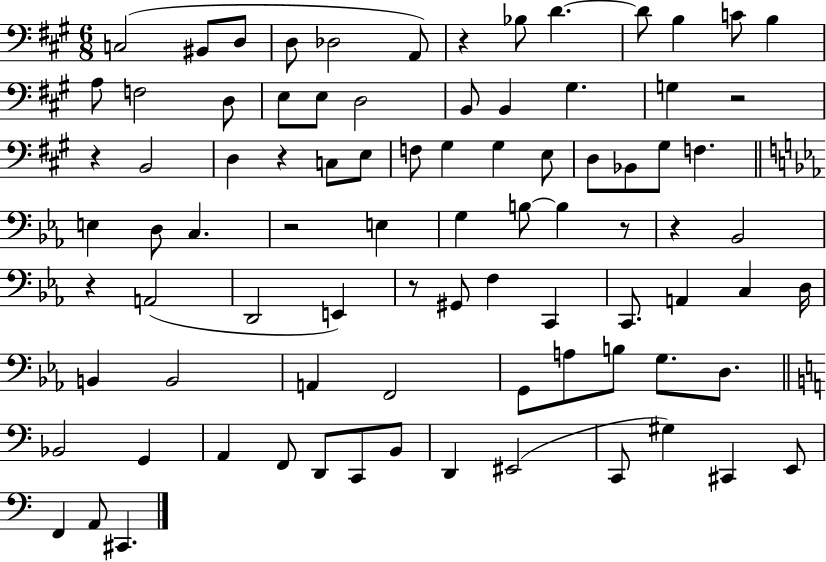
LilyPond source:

{
  \clef bass
  \numericTimeSignature
  \time 6/8
  \key a \major
  c2( bis,8 d8 | d8 des2 a,8) | r4 bes8 d'4.~ | d'8 b4 c'8 b4 | \break a8 f2 d8 | e8 e8 d2 | b,8 b,4 gis4. | g4 r2 | \break r4 b,2 | d4 r4 c8 e8 | f8 gis4 gis4 e8 | d8 bes,8 gis8 f4. | \break \bar "||" \break \key ees \major e4 d8 c4. | r2 e4 | g4 b8~ b4 r8 | r4 bes,2 | \break r4 a,2( | d,2 e,4) | r8 gis,8 f4 c,4 | c,8. a,4 c4 d16 | \break b,4 b,2 | a,4 f,2 | g,8 a8 b8 g8. d8. | \bar "||" \break \key a \minor bes,2 g,4 | a,4 f,8 d,8 c,8 b,8 | d,4 eis,2( | c,8 gis4) cis,4 e,8 | \break f,4 a,8 cis,4. | \bar "|."
}